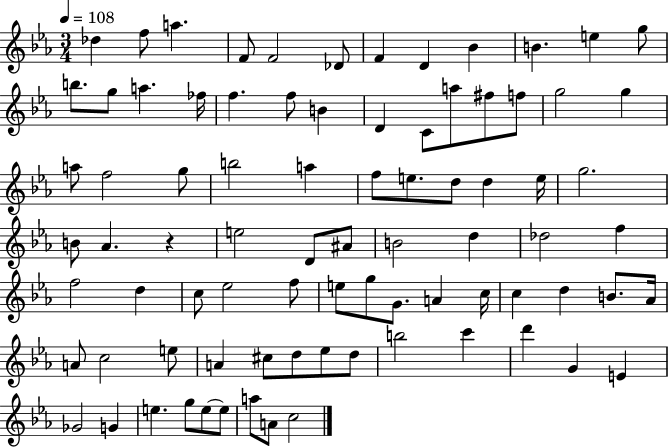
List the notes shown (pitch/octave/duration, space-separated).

Db5/q F5/e A5/q. F4/e F4/h Db4/e F4/q D4/q Bb4/q B4/q. E5/q G5/e B5/e. G5/e A5/q. Fb5/s F5/q. F5/e B4/q D4/q C4/e A5/e F#5/e F5/e G5/h G5/q A5/e F5/h G5/e B5/h A5/q F5/e E5/e. D5/e D5/q E5/s G5/h. B4/e Ab4/q. R/q E5/h D4/e A#4/e B4/h D5/q Db5/h F5/q F5/h D5/q C5/e Eb5/h F5/e E5/e G5/e G4/e. A4/q C5/s C5/q D5/q B4/e. Ab4/s A4/e C5/h E5/e A4/q C#5/e D5/e Eb5/e D5/e B5/h C6/q D6/q G4/q E4/q Gb4/h G4/q E5/q. G5/e E5/e E5/e A5/e A4/e C5/h